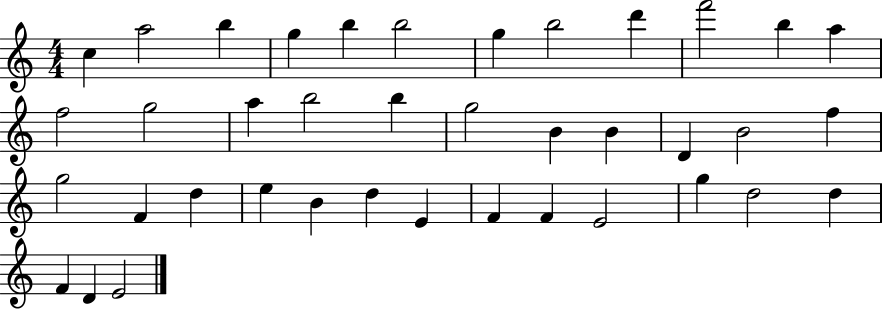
{
  \clef treble
  \numericTimeSignature
  \time 4/4
  \key c \major
  c''4 a''2 b''4 | g''4 b''4 b''2 | g''4 b''2 d'''4 | f'''2 b''4 a''4 | \break f''2 g''2 | a''4 b''2 b''4 | g''2 b'4 b'4 | d'4 b'2 f''4 | \break g''2 f'4 d''4 | e''4 b'4 d''4 e'4 | f'4 f'4 e'2 | g''4 d''2 d''4 | \break f'4 d'4 e'2 | \bar "|."
}